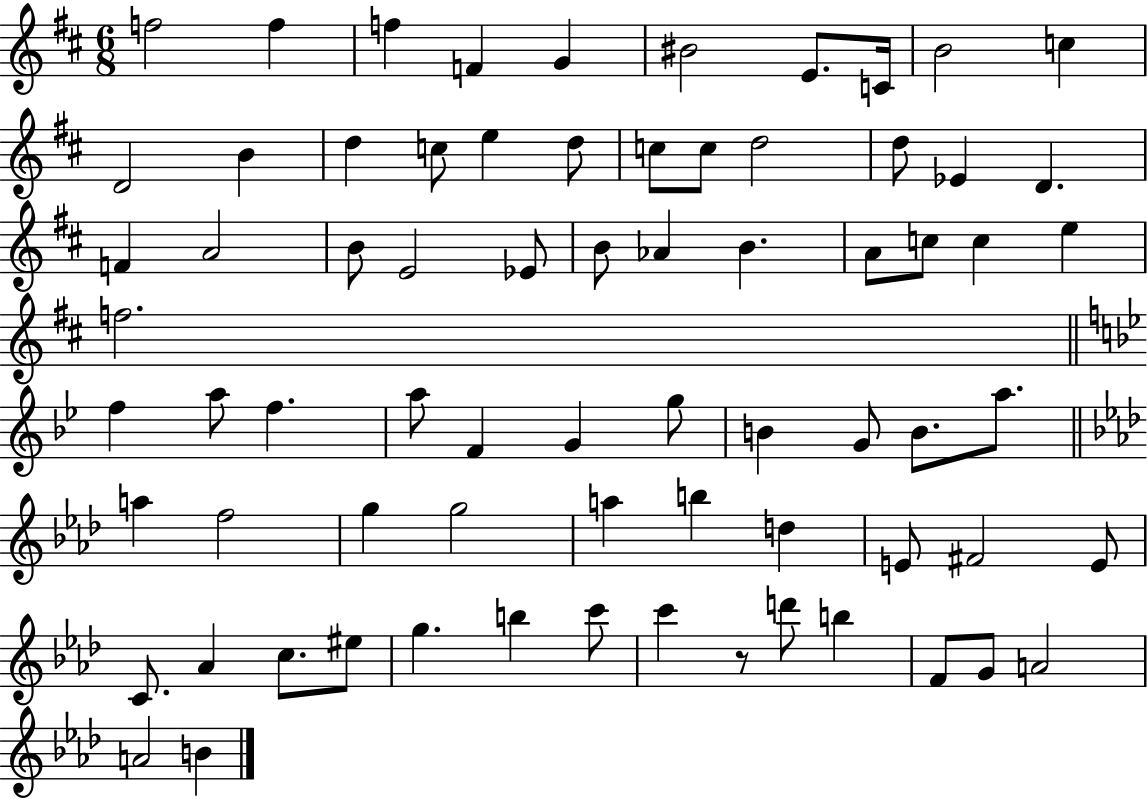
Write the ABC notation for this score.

X:1
T:
M:6/8
L:1/8
K:D
=f4 =f2 | =f2 =F2 G2 | ^B4 E3/2 =C/2 | B4 =c2 |
D4 B2 | d2 =c e2 d | =c =c d4 | d _E2 D3 |
=F2 A4 | B E4 _E | B _A2 B3 | A =c =c2 e2 |
=f6 ||
K:Gm
f2 a f3 | a F2 G2 g | =B2 G =B3/2 a3/2 ||
K:Ab
=a2 f4 | g2 g4 | =a2 =b2 =d2 | =E ^F4 =E |
C3/2 A2 c3/2 ^e | g3 =b2 c' | c'2 z =d' =b2 | F G =A4 |
=A4 =B2 |]